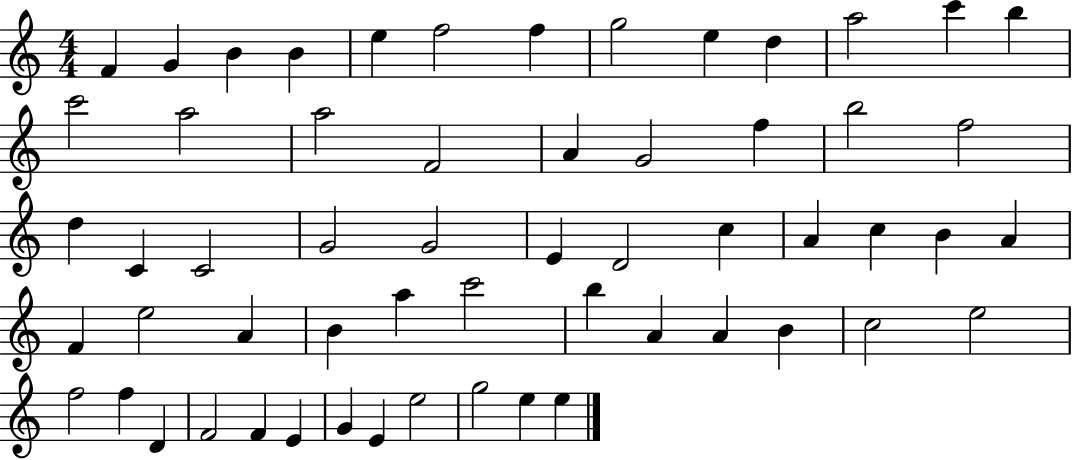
{
  \clef treble
  \numericTimeSignature
  \time 4/4
  \key c \major
  f'4 g'4 b'4 b'4 | e''4 f''2 f''4 | g''2 e''4 d''4 | a''2 c'''4 b''4 | \break c'''2 a''2 | a''2 f'2 | a'4 g'2 f''4 | b''2 f''2 | \break d''4 c'4 c'2 | g'2 g'2 | e'4 d'2 c''4 | a'4 c''4 b'4 a'4 | \break f'4 e''2 a'4 | b'4 a''4 c'''2 | b''4 a'4 a'4 b'4 | c''2 e''2 | \break f''2 f''4 d'4 | f'2 f'4 e'4 | g'4 e'4 e''2 | g''2 e''4 e''4 | \break \bar "|."
}